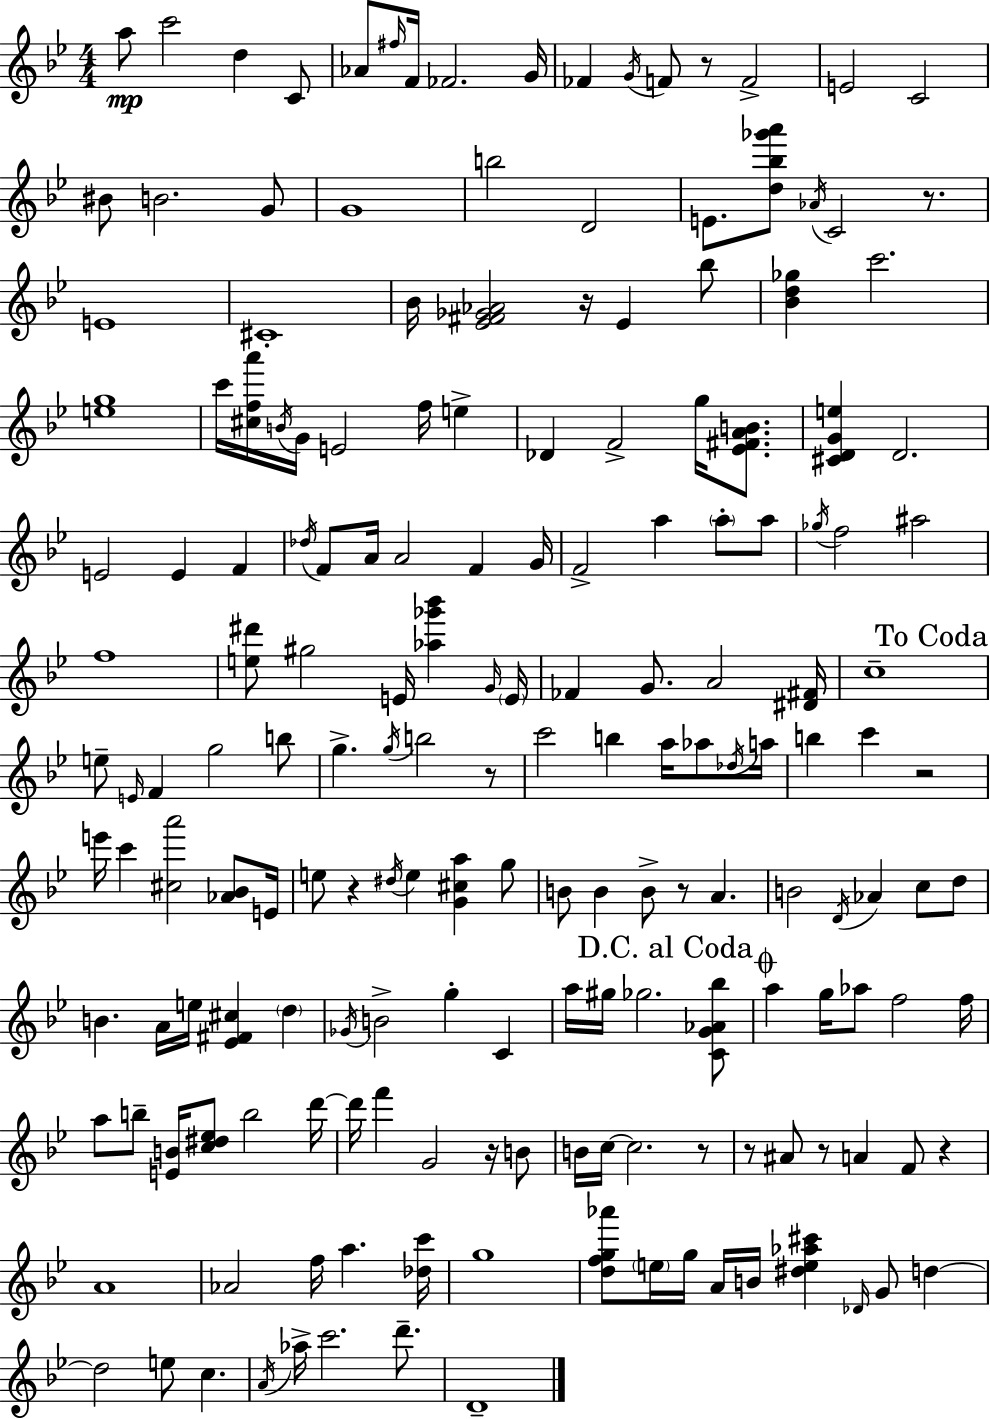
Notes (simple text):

A5/e C6/h D5/q C4/e Ab4/e {F#5/s} F4/s Fb4/h. G4/s Fb4/q {G4/s} F4/e R/e F4/h E4/h C4/h B#4/e B4/h. G4/e G4/w B5/h D4/h E4/e. [D5,Bb5,Gb6,A6]/e {Ab4/s} C4/h R/e. E4/w C#4/w Bb4/s [Eb4,F#4,Gb4,Ab4]/h R/s Eb4/q Bb5/e [Bb4,D5,Gb5]/q C6/h. [E5,G5]/w C6/s [C#5,F5,A6]/s {B4/s} G4/s E4/h F5/s E5/q Db4/q F4/h G5/s [Eb4,F#4,A4,B4]/e. [C#4,D4,G4,E5]/q D4/h. E4/h E4/q F4/q {Db5/s} F4/e A4/s A4/h F4/q G4/s F4/h A5/q A5/e A5/e {Gb5/s} F5/h A#5/h F5/w [E5,D#6]/e G#5/h E4/s [Ab5,Gb6,Bb6]/q {G4/s} E4/s Fb4/q G4/e. A4/h [D#4,F#4]/s C5/w E5/e {E4/s} F4/q G5/h B5/e G5/q. {G5/s} B5/h R/e C6/h B5/q A5/s Ab5/e {Db5/s} A5/s B5/q C6/q R/h E6/s C6/q [C#5,A6]/h [Ab4,Bb4]/e E4/s E5/e R/q {D#5/s} E5/q [G4,C#5,A5]/q G5/e B4/e B4/q B4/e R/e A4/q. B4/h {D4/s} Ab4/q C5/e D5/e B4/q. A4/s E5/s [Eb4,F#4,C#5]/q D5/q {Gb4/s} B4/h G5/q C4/q A5/s G#5/s Gb5/h. [C4,G4,Ab4,Bb5]/e A5/q G5/s Ab5/e F5/h F5/s A5/e B5/e [E4,B4]/s [C5,D#5,Eb5]/e B5/h D6/s D6/s F6/q G4/h R/s B4/e B4/s C5/s C5/h. R/e R/e A#4/e R/e A4/q F4/e R/q A4/w Ab4/h F5/s A5/q. [Db5,C6]/s G5/w [D5,F5,G5,Ab6]/e E5/s G5/s A4/s B4/s [D#5,E5,Ab5,C#6]/q {Db4/s} G4/e D5/q D5/h E5/e C5/q. {A4/s} Ab5/s C6/h. D6/e. D4/w